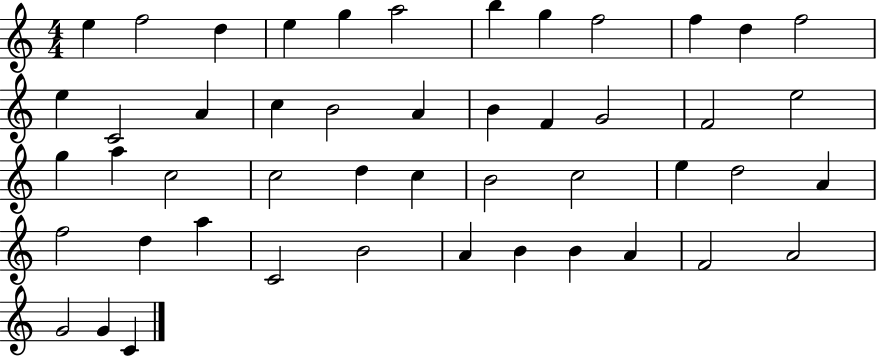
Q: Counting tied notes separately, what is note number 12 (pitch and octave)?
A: F5